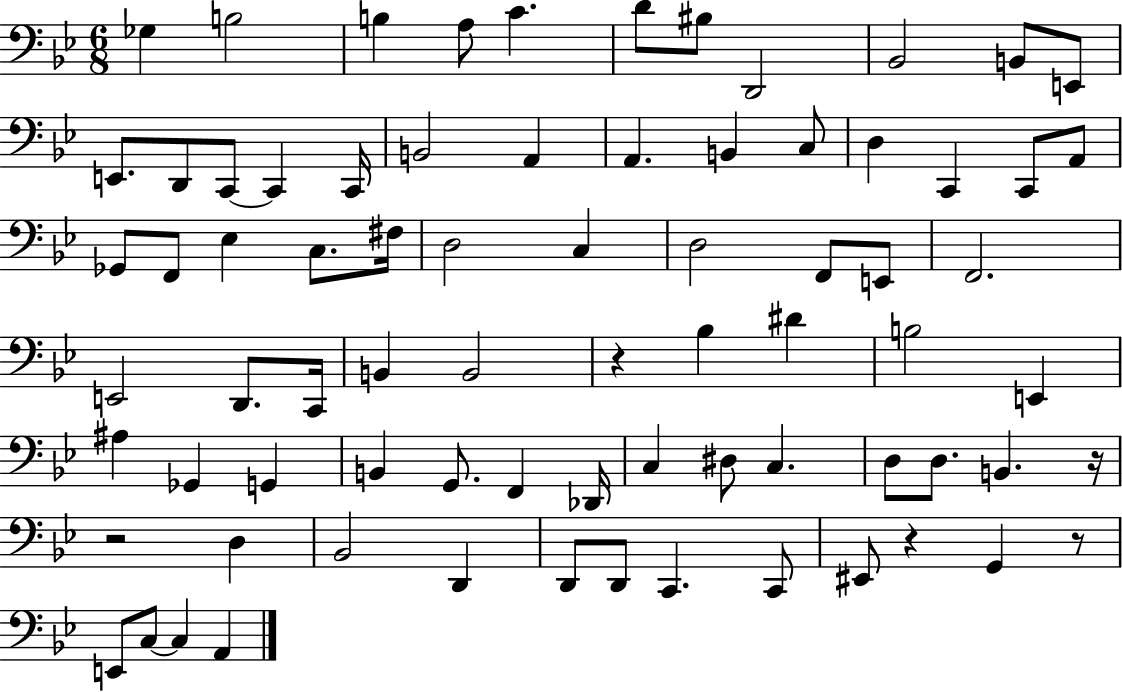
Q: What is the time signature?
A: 6/8